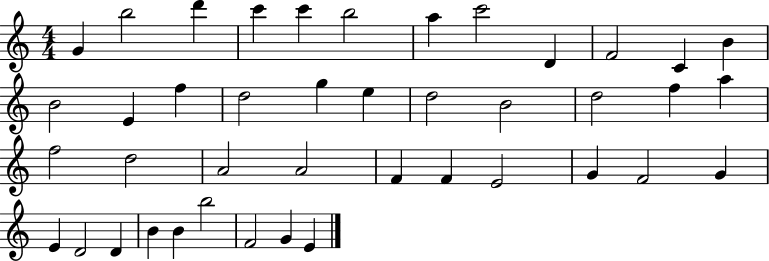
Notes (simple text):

G4/q B5/h D6/q C6/q C6/q B5/h A5/q C6/h D4/q F4/h C4/q B4/q B4/h E4/q F5/q D5/h G5/q E5/q D5/h B4/h D5/h F5/q A5/q F5/h D5/h A4/h A4/h F4/q F4/q E4/h G4/q F4/h G4/q E4/q D4/h D4/q B4/q B4/q B5/h F4/h G4/q E4/q